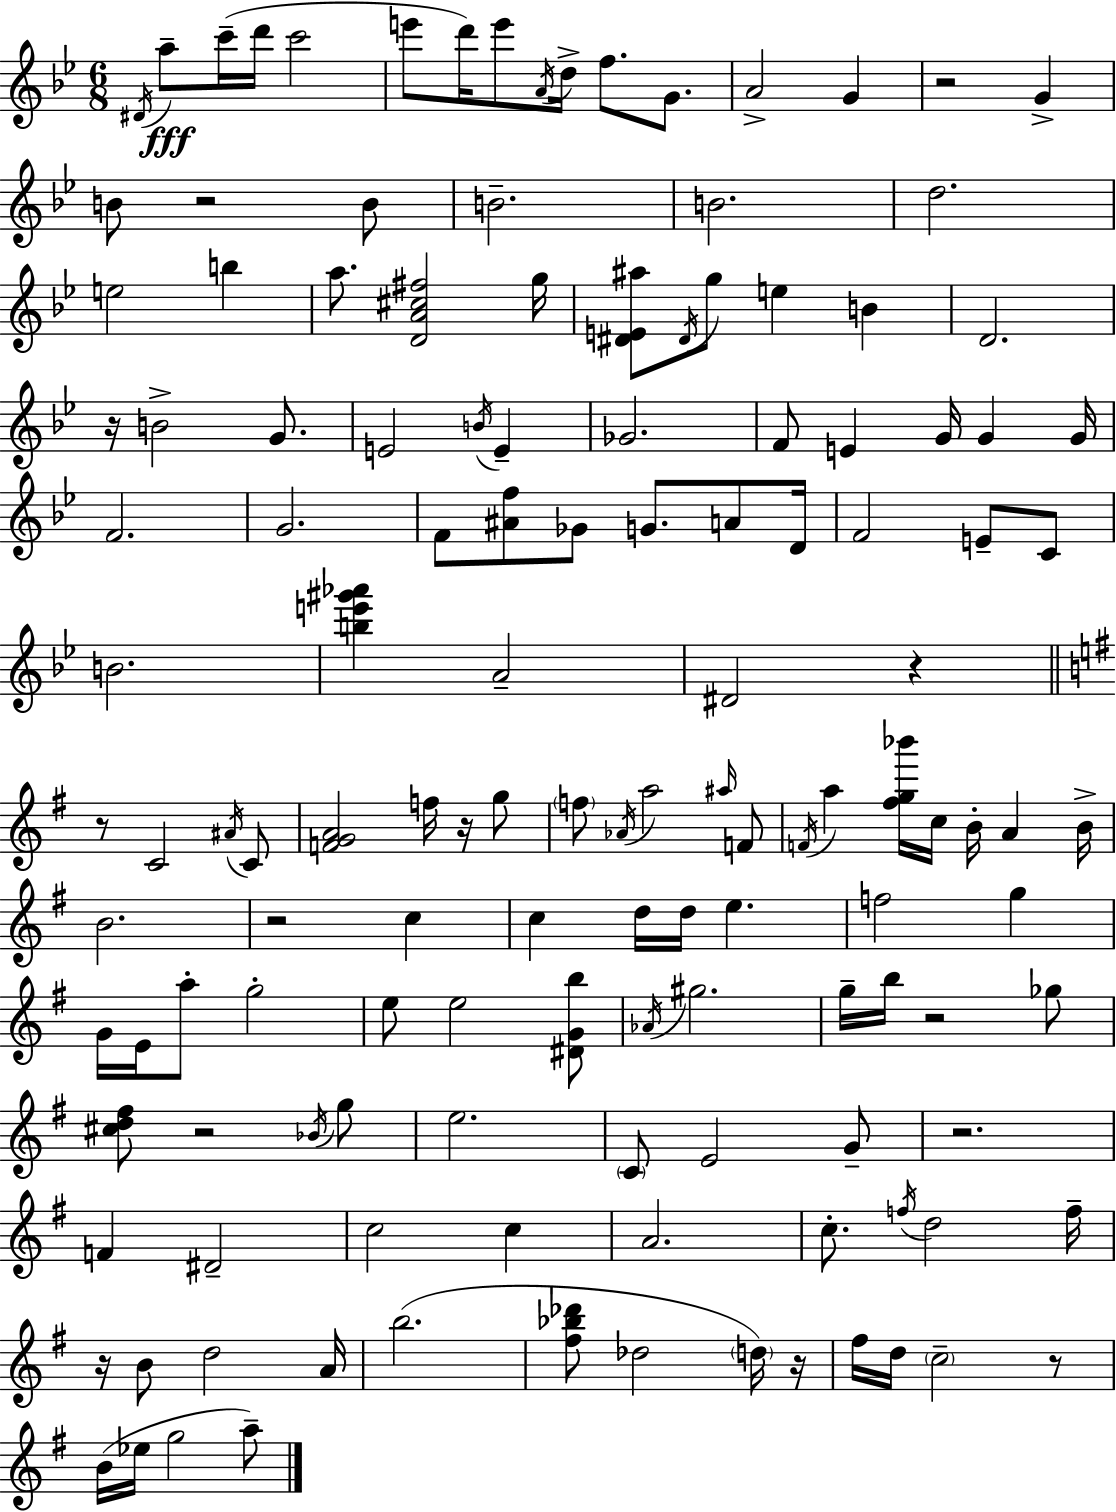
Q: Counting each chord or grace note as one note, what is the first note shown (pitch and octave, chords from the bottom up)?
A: D#4